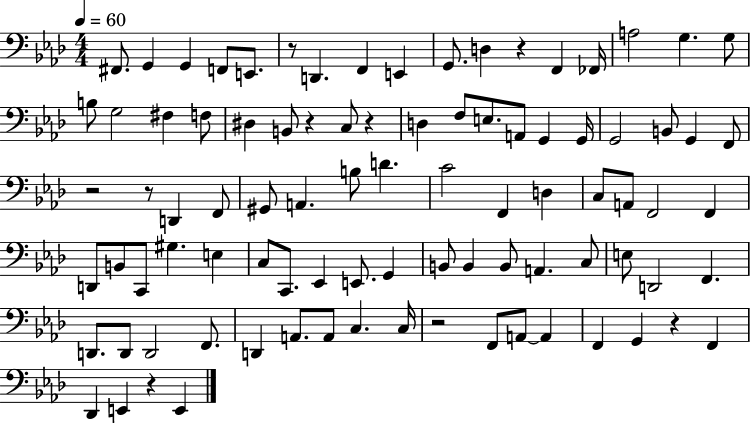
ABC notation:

X:1
T:
M:4/4
L:1/8
Q:1/4=60
K:Ab clef=bass
^F,,3/2 G,,2 G,,2 =F,, =E,,3/2 | z =D,,3 F,,2 =E,,2 | G,,3/2 =D,2 z2 F,,2 _F,,/2 | =A,4 G,3 G, |
=B, G,4 ^F,2 =F, | ^D,2 =B,, z2 C, z2 | =D,2 F, =E,3/2 =A,, G,,2 G,,/2 | G,,4 =B,, G,,2 F,, |
z4 z =D,,2 F,, | ^G,, =A,,3 =B, =D3 | C4 F,,2 =D,2 | C, =A,, F,,4 F,,2 |
=D,, =B,, C,, ^G,3 =E,2 | C, C,,3/2 E,,2 =E,,3/2 G,,2 | =B,, =B,,2 =B,, =A,,3 C, | =E, =D,,4 F,,3 |
=D,,3/2 =D,, =D,,4 F,,3/2 | =D,,2 =A,,3/2 =A,, C,3 C,/2 | z4 F,, =A,,- =A,,2 | F,,2 G,,2 z2 F,,2 |
D,,2 =E,,2 z2 =E,,2 |]